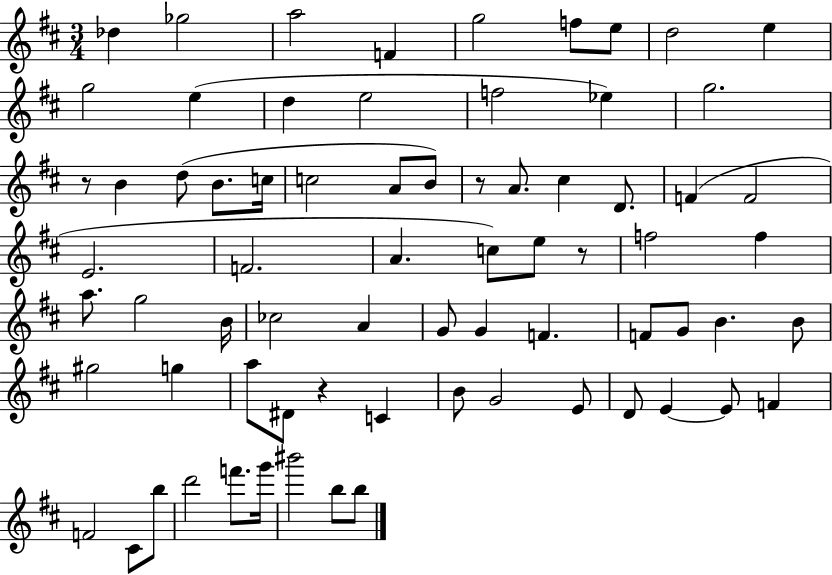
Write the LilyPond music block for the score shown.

{
  \clef treble
  \numericTimeSignature
  \time 3/4
  \key d \major
  des''4 ges''2 | a''2 f'4 | g''2 f''8 e''8 | d''2 e''4 | \break g''2 e''4( | d''4 e''2 | f''2 ees''4) | g''2. | \break r8 b'4 d''8( b'8. c''16 | c''2 a'8 b'8) | r8 a'8. cis''4 d'8. | f'4( f'2 | \break e'2. | f'2. | a'4. c''8) e''8 r8 | f''2 f''4 | \break a''8. g''2 b'16 | ces''2 a'4 | g'8 g'4 f'4. | f'8 g'8 b'4. b'8 | \break gis''2 g''4 | a''8 dis'8 r4 c'4 | b'8 g'2 e'8 | d'8 e'4~ e'8 f'4 | \break f'2 cis'8 b''8 | d'''2 f'''8. g'''16 | bis'''2 b''8 b''8 | \bar "|."
}